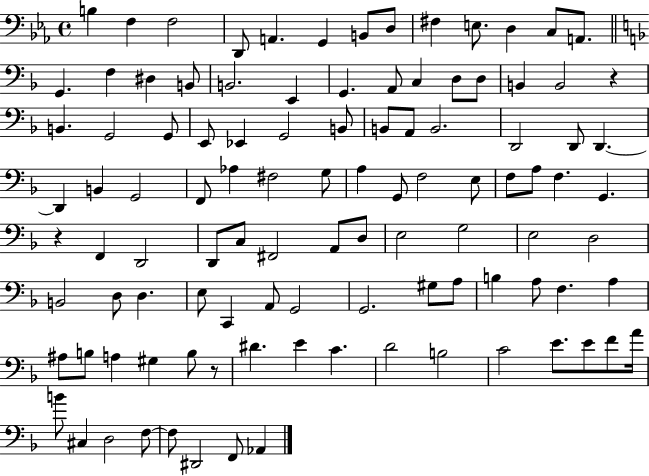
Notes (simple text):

B3/q F3/q F3/h D2/e A2/q. G2/q B2/e D3/e F#3/q E3/e. D3/q C3/e A2/e. G2/q. F3/q D#3/q B2/e B2/h. E2/q G2/q. A2/e C3/q D3/e D3/e B2/q B2/h R/q B2/q. G2/h G2/e E2/e Eb2/q G2/h B2/e B2/e A2/e B2/h. D2/h D2/e D2/q. D2/q B2/q G2/h F2/e Ab3/q F#3/h G3/e A3/q G2/e F3/h E3/e F3/e A3/e F3/q. G2/q. R/q F2/q D2/h D2/e C3/e F#2/h A2/e D3/e E3/h G3/h E3/h D3/h B2/h D3/e D3/q. E3/e C2/q A2/e G2/h G2/h. G#3/e A3/e B3/q A3/e F3/q. A3/q A#3/e B3/e A3/q G#3/q B3/e R/e D#4/q. E4/q C4/q. D4/h B3/h C4/h E4/e. E4/e F4/e A4/s B4/e C#3/q D3/h F3/e F3/e D#2/h F2/e Ab2/q